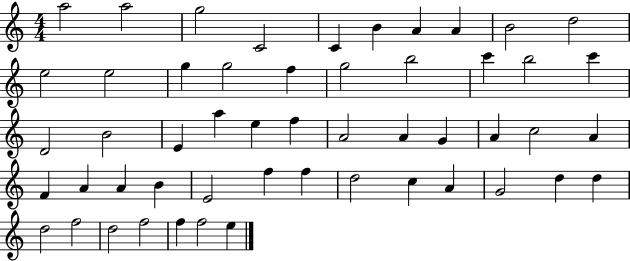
A5/h A5/h G5/h C4/h C4/q B4/q A4/q A4/q B4/h D5/h E5/h E5/h G5/q G5/h F5/q G5/h B5/h C6/q B5/h C6/q D4/h B4/h E4/q A5/q E5/q F5/q A4/h A4/q G4/q A4/q C5/h A4/q F4/q A4/q A4/q B4/q E4/h F5/q F5/q D5/h C5/q A4/q G4/h D5/q D5/q D5/h F5/h D5/h F5/h F5/q F5/h E5/q